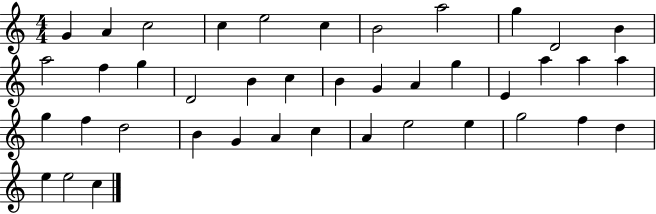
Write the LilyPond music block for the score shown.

{
  \clef treble
  \numericTimeSignature
  \time 4/4
  \key c \major
  g'4 a'4 c''2 | c''4 e''2 c''4 | b'2 a''2 | g''4 d'2 b'4 | \break a''2 f''4 g''4 | d'2 b'4 c''4 | b'4 g'4 a'4 g''4 | e'4 a''4 a''4 a''4 | \break g''4 f''4 d''2 | b'4 g'4 a'4 c''4 | a'4 e''2 e''4 | g''2 f''4 d''4 | \break e''4 e''2 c''4 | \bar "|."
}